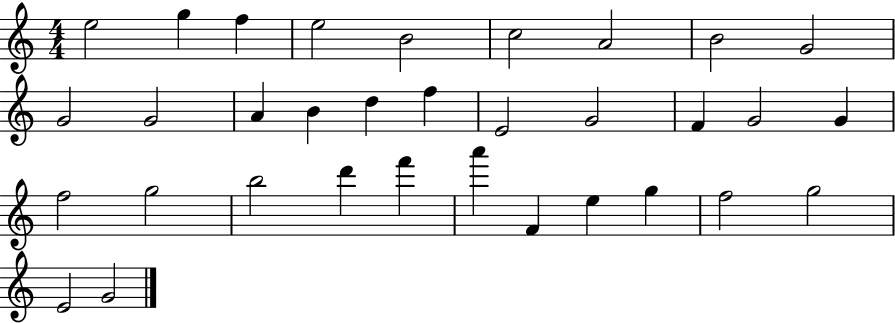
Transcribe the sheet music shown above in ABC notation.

X:1
T:
M:4/4
L:1/8
K:C
e4 g2 f2 | e4 B4 | c4 A4 | B4 G4 |
G4 G4 | A2 B2 d2 f2 | E4 G4 | F2 G4 G2 |
f4 g4 | b4 d'2 f'2 | a'2 F2 e2 g2 | f4 g4 |
E4 G4 |]